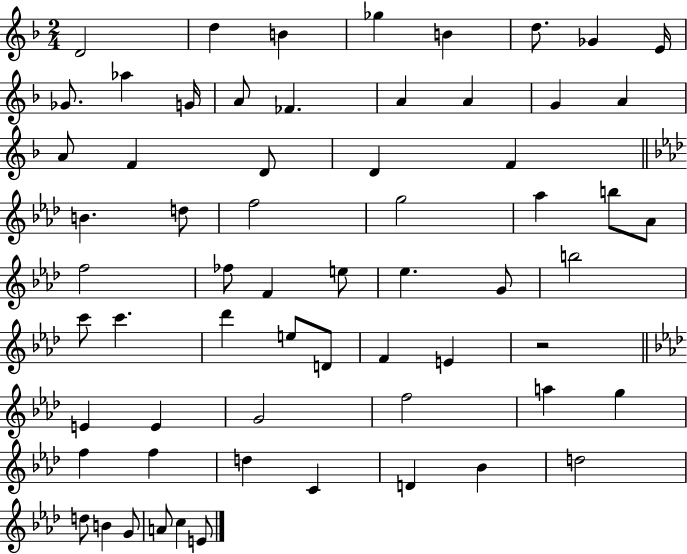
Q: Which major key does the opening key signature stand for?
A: F major